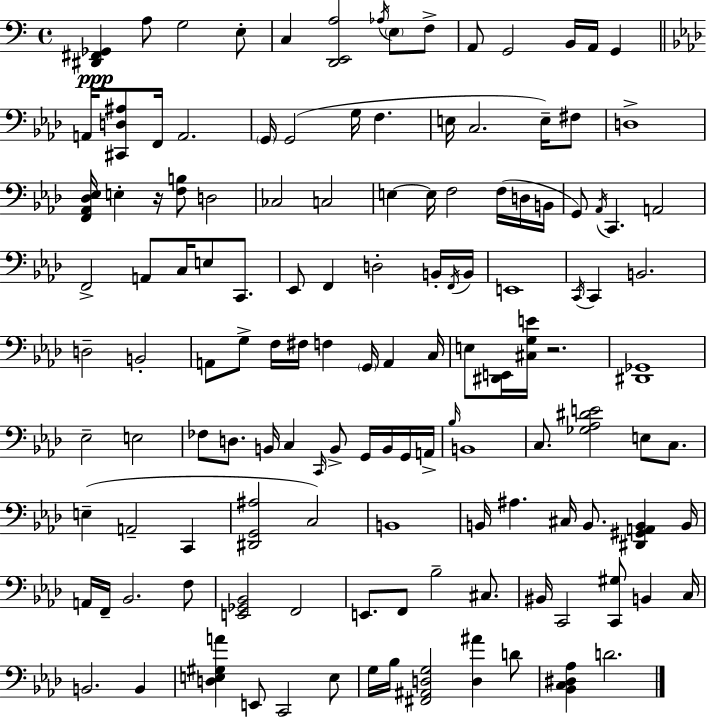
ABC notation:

X:1
T:
M:C
L:1/8
K:Am clef=bass
!ppp![^D,,^F,,_G,,]2 A, =G,4 .E, | C,2 [D,,E,,A,]4 {/_A,/2} E, !accent!F, | A,, G,,4 B,,/2 A,,/2 G,,2 ||
K:Ab clef=bass
=A,,/2 [^C,,=D,^A,] F,,/2 =A,,6 | G,,/2 (G,,4 G,/2 F,3 | =E,/2 C,6 !tenuto!=E,/2) ^F, | !accent!=D,8 |
[F,,A,,D,E,]/2 .=E,2 z/2 [F,=B,] =D,4 | _C,4 =C,4 | =E,2- =E,/2 F,4 (F,/2 =D,/2 =B,,/2 | G,,) {/A,,/2} C,,3 =A,,4 |
!accent!F,,4 =A,, C,/2 =E, C,,3/2 | E,, F,,2 .=D,4 .=B,,/2 {/F,,/2} =B,,/2 | =E,,8 | {/C,,/2} C,,2 =B,,6 |
!tenuto!=D,4 .=B,,4 | =A,, !accent!G, F,/2 ^F,/2 =F,2 G,,/2 =A,,2 C,/2 | =E, [^D,,=E,,]/2 [^C,G,=E]/2 z6 | [^D,,_G,,]8 |
!tenuto!E,4 =E,4 | _F, =D,3/2 =B,,/2 C,2 {C,,/2} !accent!=B,, G,,/2 =B,,/2 G,,/2 !accent!=A,,/2 | {B,/2} =B,,8 | C,3/2 [_G,A,^D=E]4 =E, C,3/2 |
(!tenuto!=E,2 !tenuto!=A,,4 C,,2 | [^D,,G,,^A,]4 C,4) | =B,,8 | =B,,/2 ^A,3 ^C,/2 =B,,3/2 [^D,,^G,,=A,,=B,,]2 =B,,/2 |
=A,,/2 !tenuto!F,,/2 B,,6 F, | [=E,,_G,,B,,]4 F,,4 | =E,,3/2 F,, !tenuto!B,4 ^C,3/2 | ^B,,/2 C,,4 [C,,^G,] =B,,2 C,/2 |
=B,,6 =B,,2 | [=D,=E,^G,=A]2 =E,, C,,4 =E, | G,/2 B,/2 [^F,,^A,,=D,G,]4 [=D,^A]2 =D | [B,,C,^D,A,]2 =D6 |]